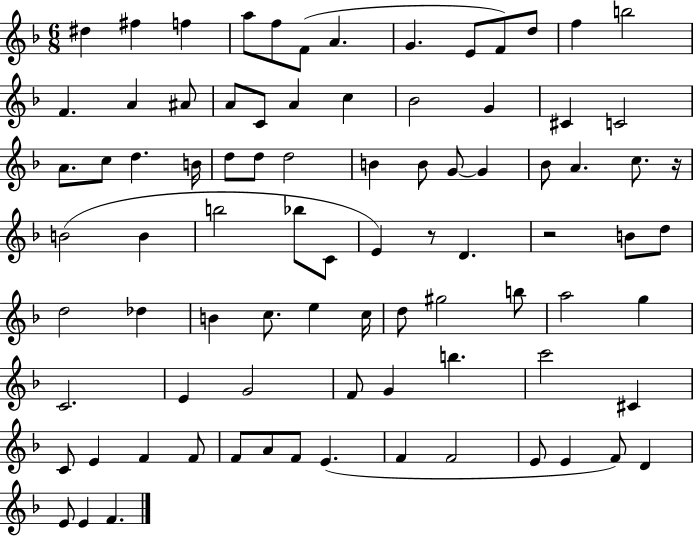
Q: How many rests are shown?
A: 3